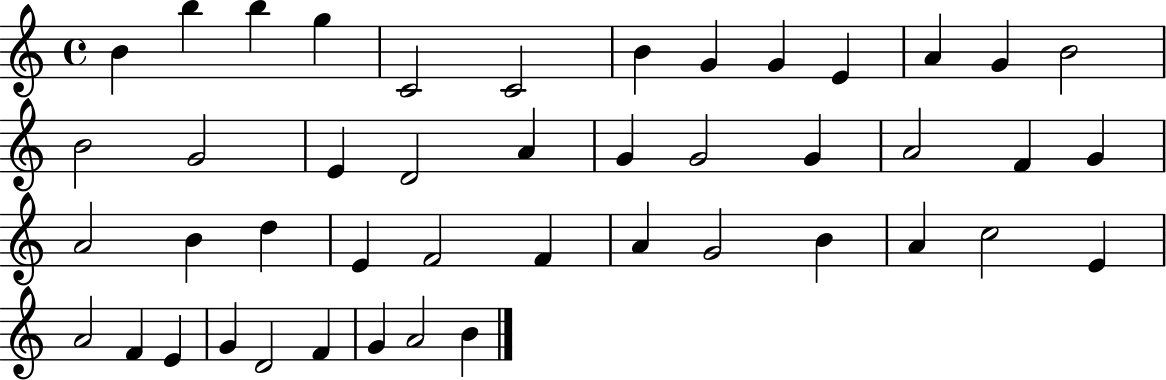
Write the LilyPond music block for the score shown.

{
  \clef treble
  \time 4/4
  \defaultTimeSignature
  \key c \major
  b'4 b''4 b''4 g''4 | c'2 c'2 | b'4 g'4 g'4 e'4 | a'4 g'4 b'2 | \break b'2 g'2 | e'4 d'2 a'4 | g'4 g'2 g'4 | a'2 f'4 g'4 | \break a'2 b'4 d''4 | e'4 f'2 f'4 | a'4 g'2 b'4 | a'4 c''2 e'4 | \break a'2 f'4 e'4 | g'4 d'2 f'4 | g'4 a'2 b'4 | \bar "|."
}